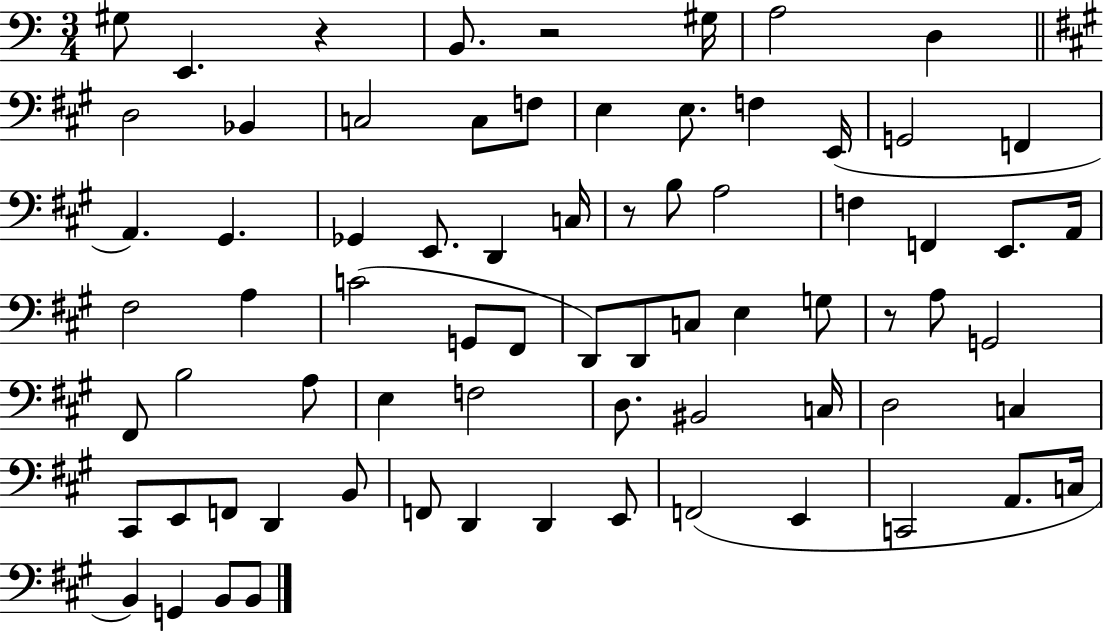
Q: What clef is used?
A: bass